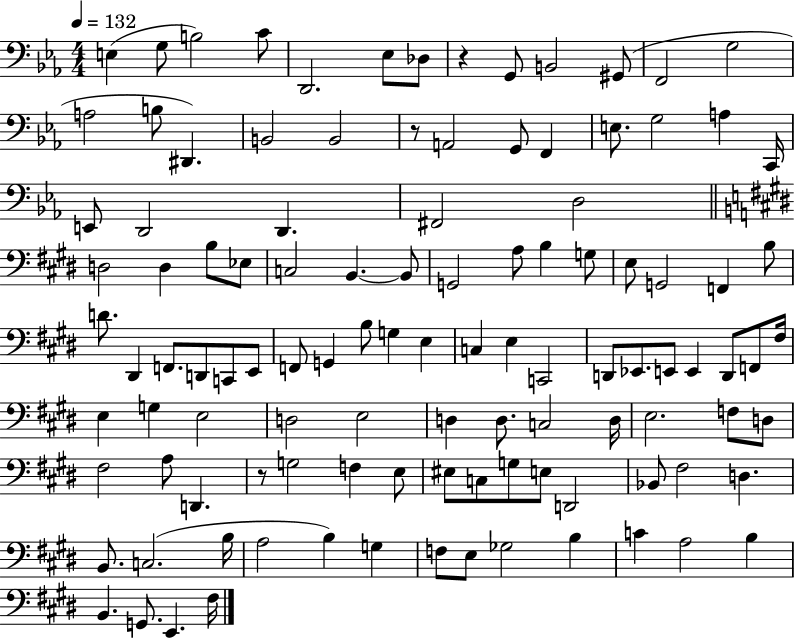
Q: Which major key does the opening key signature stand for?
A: Eb major